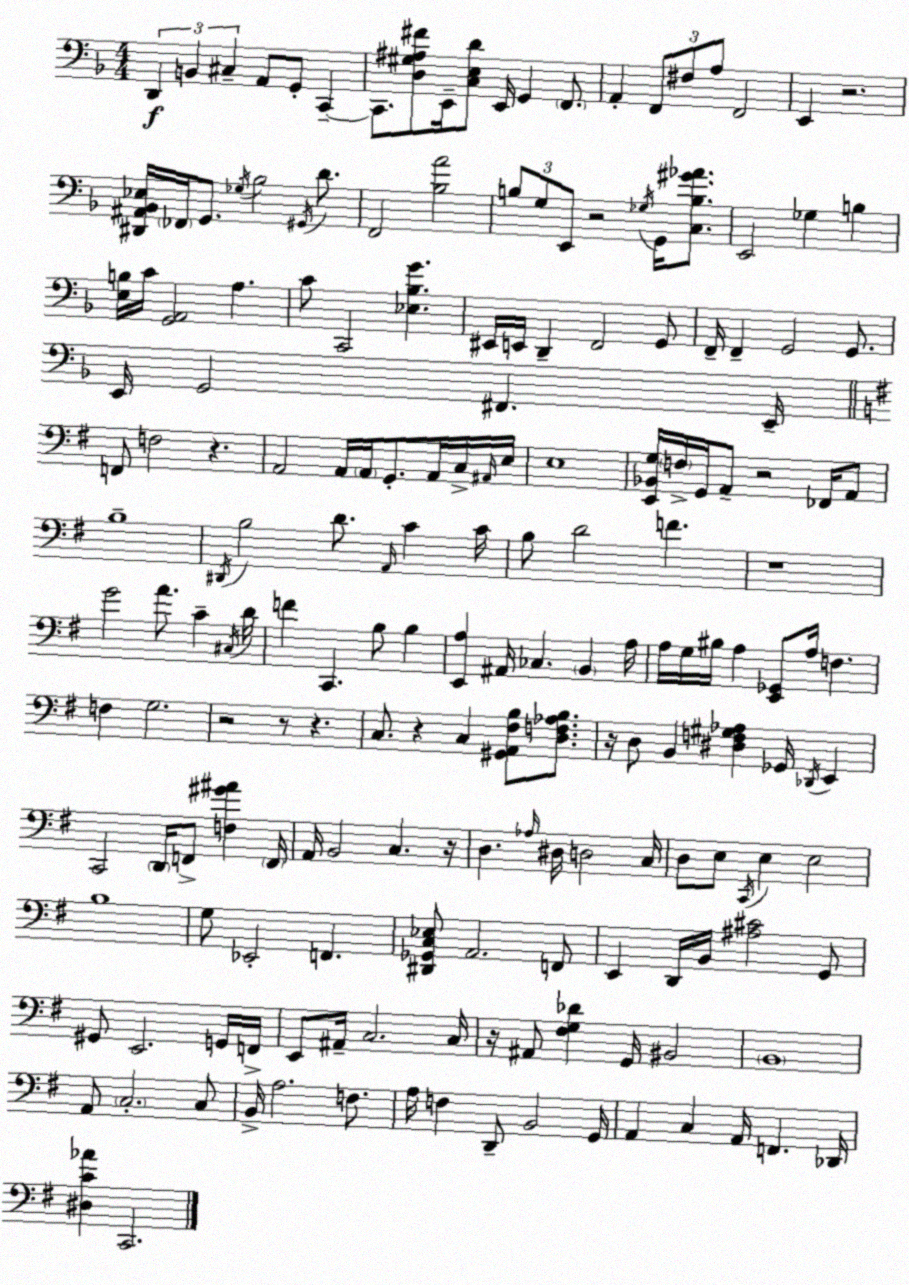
X:1
T:
M:4/4
L:1/8
K:F clef=bass
(3!f!D,,2 =B,,2 !tenuto!^C,2 A,, .G,, !tenuto!=C,,2- | C,,3/2 [D,^G,^A,^F] !tenuto!E,,/2 [C,E,D] E,,/2 =G,,2 =F,,3/2 | .A,,2 (3F,, ^F, A, =F,,4 | E,,2 z6 |
[^D,,^A,,B,,_E,]/2 _F,,/2 G,,3/2 {/_G,/2} B,4 {/^G,,/2} =D3/2 | F,,4 [B,A]4 | (3=B, G, E,, z4 {/_G,/2} =G,,/2 [C,=B,^G_A]3/2 | E,,4 _G,2 =B,2 |
[E,=B,]/2 C/2 [G,,A,,]4 A,3 | C C,,4 [_E,B,G]3 | ^E,,/2 =E,,/2 !tenuto!D,,2 F,,4 G,, | !tenuto!F,,/2 !tenuto!F,,2 G,,4 G,,3/2 |
E,,/2 G,,4 ^F,,3 !tenuto!E,,/2 ||
K:G clef=bass
=F,, =F,4 z3 | A,,4 A,,/2 A,,/2 .G,,3/2 A,,/2 !accent!C,/2 {^A,,/2} E,/2 | E,8 | [E,,_B,,G,]/2 !accent!=F,/2 G,,/2 !tenuto!A,, z4 _F,,/2 A,, |
!tenuto!B,8 | {/^D,,/2} B,4 =D3/2 {A,,/2} C2 C/2 | B, D4 =F3 | z8 |
G4 A3/2 !tenuto!C2 {/^C,/2} D/2 | =F2 C,,3 B, B,2 | [E,,A,]2 ^A,,/2 _C,3 B,,2 =A,/2 | A,/2 G,/2 ^B,/2 A,2 [E,,_G,,] A,/2 =F,3 |
=F,2 G,6 | z4 z z3 | C,3/2 z2 C,2 [^G,,A,,F,B,] [D,=F,_A,B,]3/2 | z/2 D, B,,2 [^D,=F,^G,_A,]2 _G,,/2 {/_D,,/2} E,,2 |
C,,4 D,,/2 !accent!=F,, [=F,^G^A]2 =F,,/2 | A,,/2 B,,4 C,3 z/2 | D,3 {_A,/2} ^D,/2 =D,4 C,/2 | D, E, {/C,,/2} E,2 E,4 |
B,8 | G, ._E,,4 =F,,3 | [^D,,_G,,C,_E,] A,,6 =F,, | E,,2 D,,/2 B,,/2 [^A,^C]4 G,, |
^G,, E,,6 =G,,/2 !accent!=F,,/2 | E,, !tenuto!^A,,/2 C,6 C,/2 | z/2 ^A,, [F,G,_D]2 G,,/2 ^B,,4 | B,,8 |
A,, .C,6 C, | !accent!B,,/2 A,6 =F,3/2 | A,/2 =F,2 !tenuto!D,, B,,4 G,,/2 | A,,2 C,2 A,,/2 =F,,3 _D,,/2 |
[^D,C_A]2 C,,6 |]